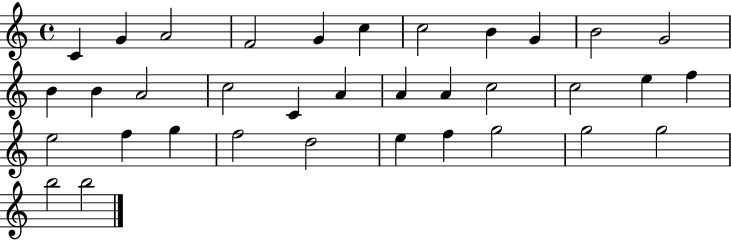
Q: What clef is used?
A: treble